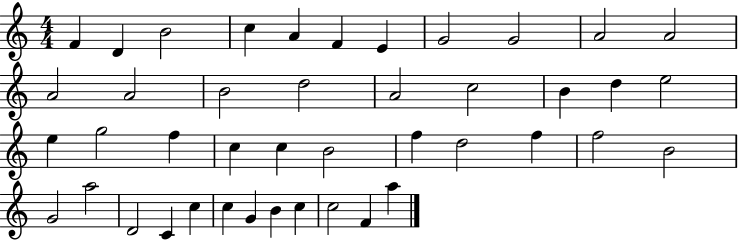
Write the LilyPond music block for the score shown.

{
  \clef treble
  \numericTimeSignature
  \time 4/4
  \key c \major
  f'4 d'4 b'2 | c''4 a'4 f'4 e'4 | g'2 g'2 | a'2 a'2 | \break a'2 a'2 | b'2 d''2 | a'2 c''2 | b'4 d''4 e''2 | \break e''4 g''2 f''4 | c''4 c''4 b'2 | f''4 d''2 f''4 | f''2 b'2 | \break g'2 a''2 | d'2 c'4 c''4 | c''4 g'4 b'4 c''4 | c''2 f'4 a''4 | \break \bar "|."
}